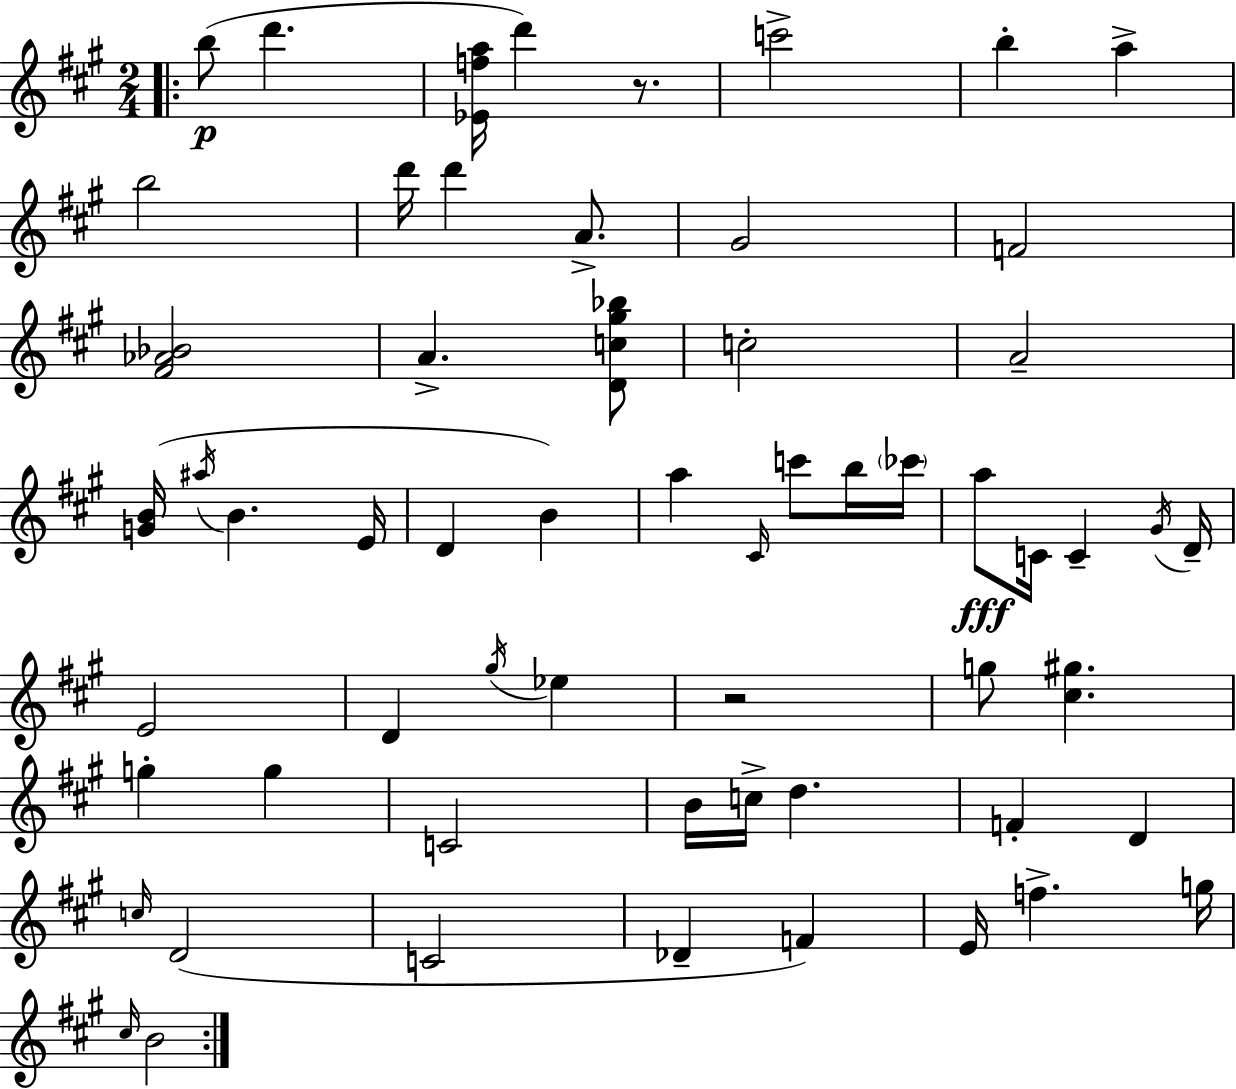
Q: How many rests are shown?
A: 2